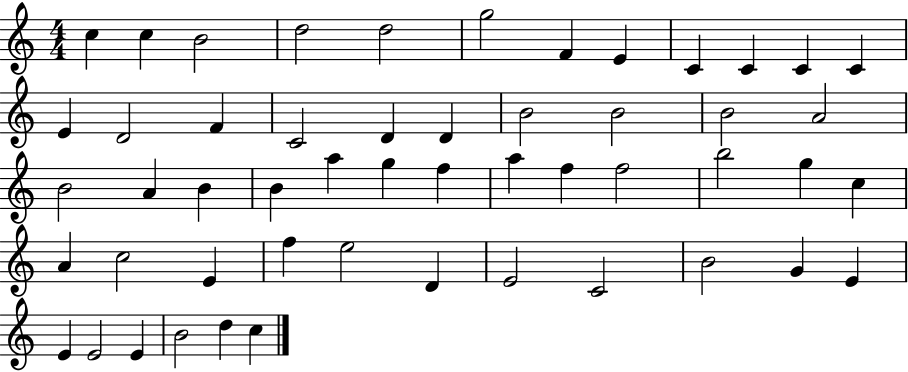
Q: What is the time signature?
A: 4/4